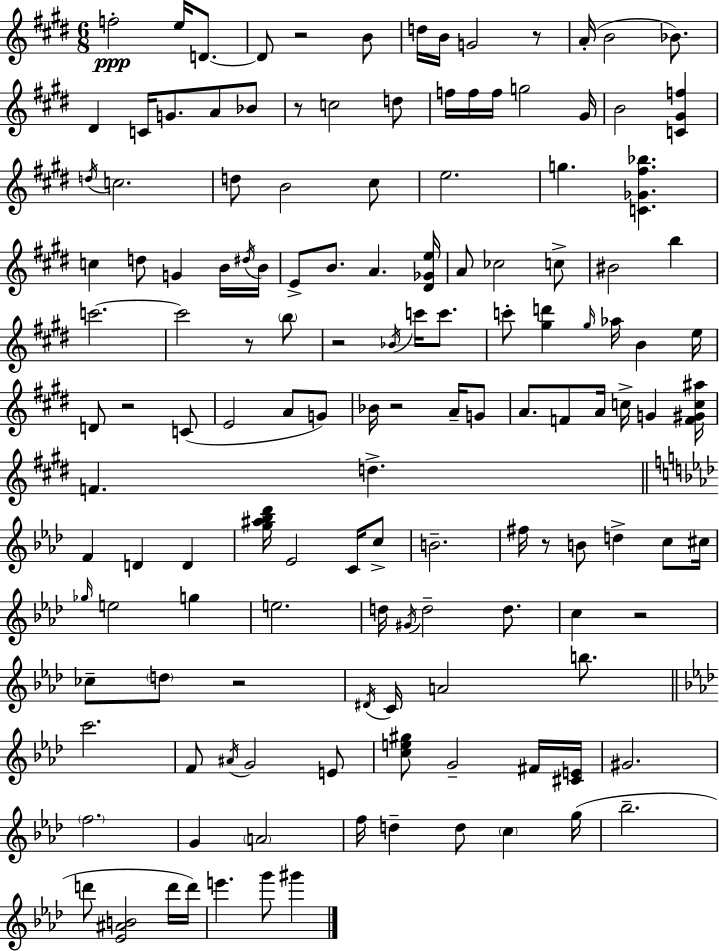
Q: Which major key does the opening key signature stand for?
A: E major